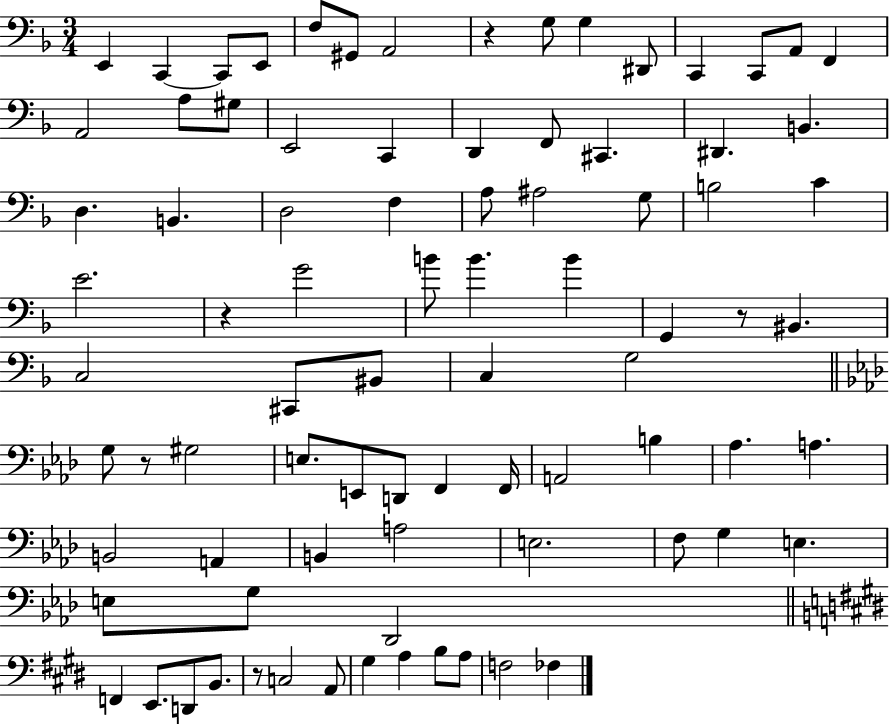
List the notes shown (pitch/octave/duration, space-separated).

E2/q C2/q C2/e E2/e F3/e G#2/e A2/h R/q G3/e G3/q D#2/e C2/q C2/e A2/e F2/q A2/h A3/e G#3/e E2/h C2/q D2/q F2/e C#2/q. D#2/q. B2/q. D3/q. B2/q. D3/h F3/q A3/e A#3/h G3/e B3/h C4/q E4/h. R/q G4/h B4/e B4/q. B4/q G2/q R/e B#2/q. C3/h C#2/e B#2/e C3/q G3/h G3/e R/e G#3/h E3/e. E2/e D2/e F2/q F2/s A2/h B3/q Ab3/q. A3/q. B2/h A2/q B2/q A3/h E3/h. F3/e G3/q E3/q. E3/e G3/e Db2/h F2/q E2/e. D2/e B2/e. R/e C3/h A2/e G#3/q A3/q B3/e A3/e F3/h Fb3/q